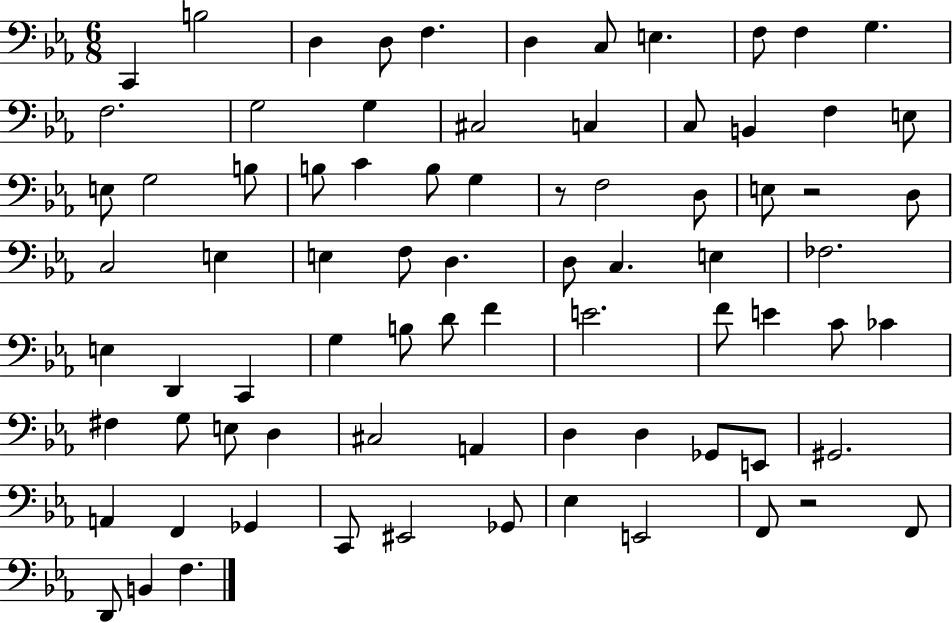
X:1
T:
M:6/8
L:1/8
K:Eb clef=bass
C,,2 =B,4 | D,2 D, F,3 | D,2 C, =E,3 | F, F,2 G,3 |
F,6 | G,4 G,2 | ^C,4 =C,2 | C, =B,,2 F,2 =E, |
=E, G,4 =B, | =B, C2 =B, G,2 | z F,4 D, | =E, z4 D, |
C,4 =E,2 | =E,2 F, D,3 | D, C,3 =E,2 | _F,6 |
=E,2 D,,2 C,,2 | G,2 =B, D F2 | =E6 | F =E2 C _C2 |
^F,2 G, =E, D,2 | ^C,4 =A,,2 | D,2 D,2 _G,, =E,, | ^G,,6 |
=A,,2 F,,2 _G,,2 | C,, ^E,,4 _G,, | E,2 =E,,4 | F,, z4 F,, |
D,, =B,,2 F,3 |]